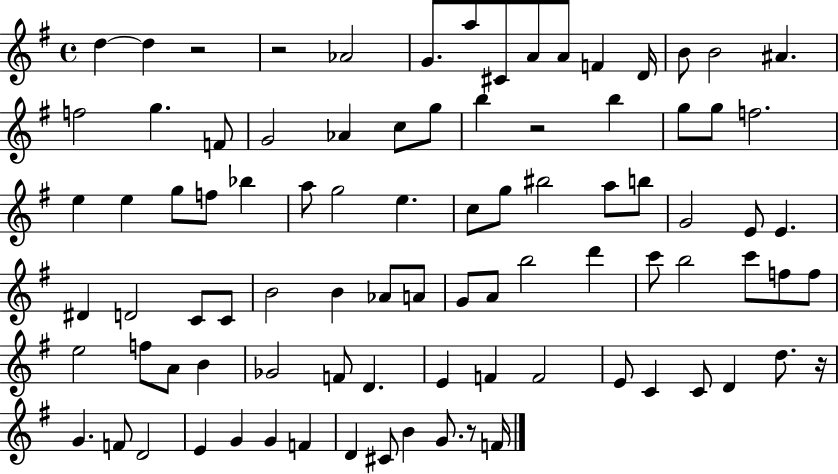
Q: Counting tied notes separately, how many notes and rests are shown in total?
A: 90